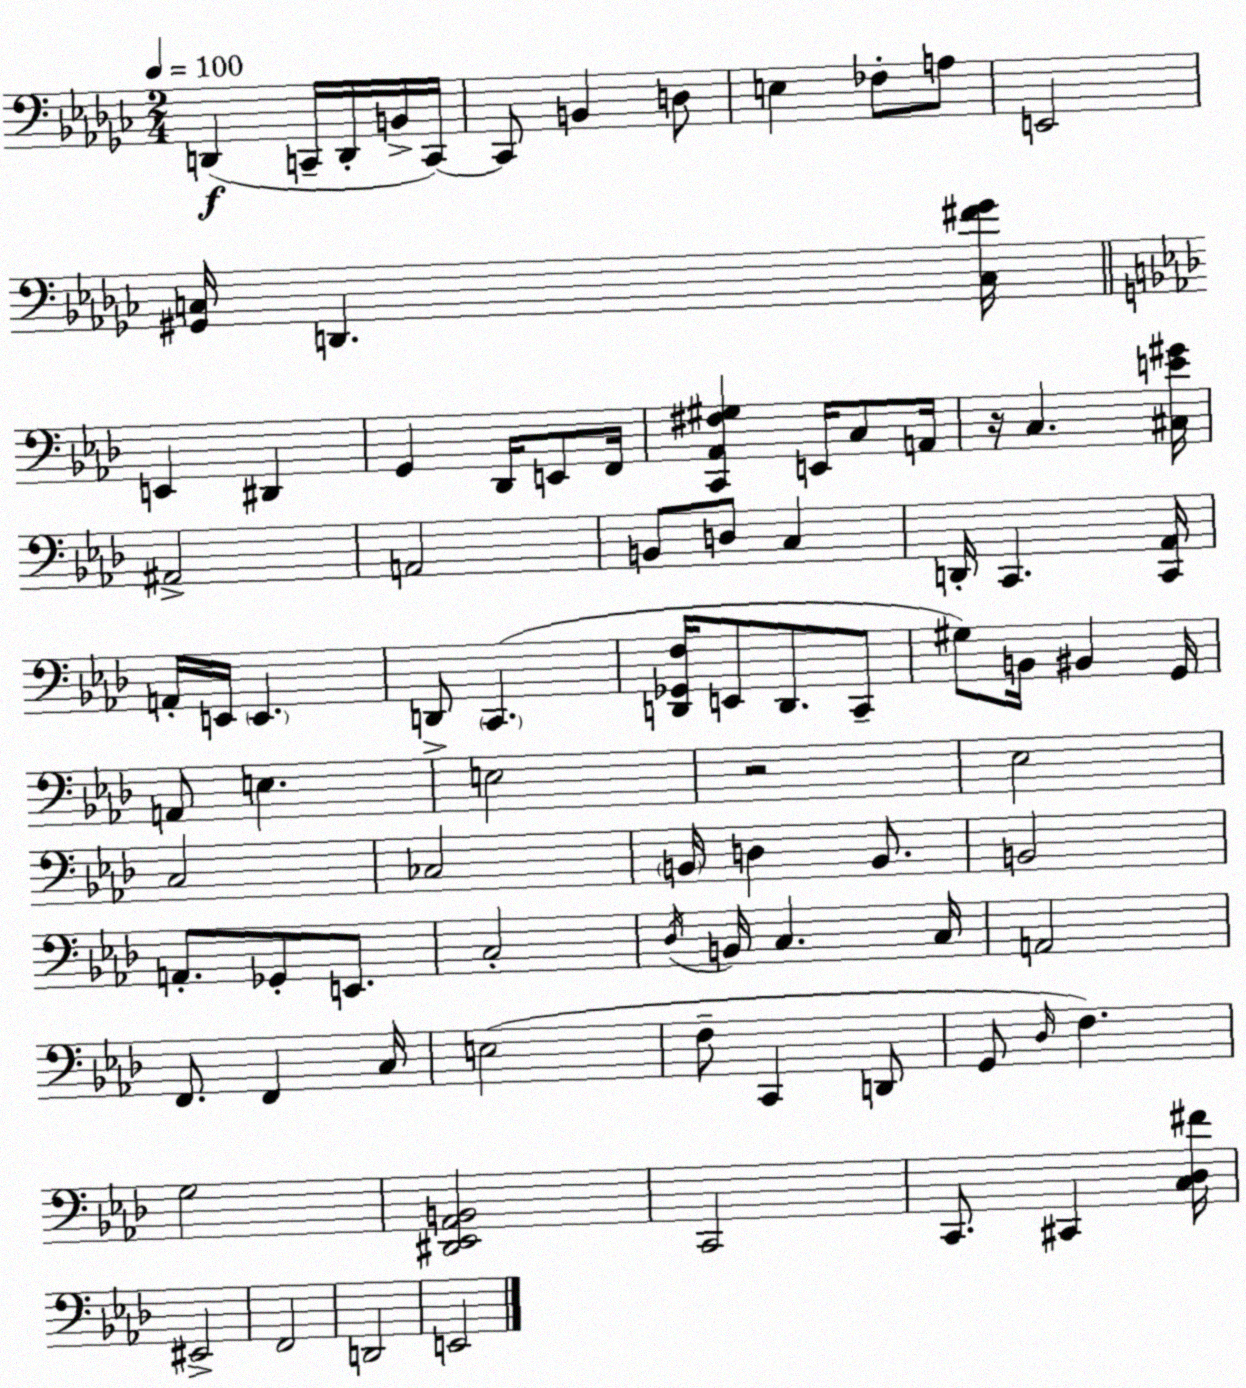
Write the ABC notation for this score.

X:1
T:
M:2/4
L:1/8
Q:1/4=100
K:Ebm clef=bass
(!f!=D,,2 !tenuto!=C,,/2 .=D,,/2 !accent!=B,,/2 =C,,/2-) | =C,, =B,,2 =D, | =E,2 ._F, =A, | =E,,4 |
[^G,,=C,]/2 =D,,3 [=C,^F_G]/2 ||
K:Ab clef=bass
=E,,2 ^D,,2 | G,,2 D,,/2 =E,, F,,/2 | [C,,A,,^F,^G,]2 =E,,/2 C, =A,,/2 | z/2 C,3 [^C,=E^G]/2 |
!accent!^A,,4 | =A,,4 | =B,, =D, C,2 | .=D,,/2 C,,3 [C,,A,,]/2 |
.=A,,/2 =E,,/2 =E,,3 | !accent!=D,, (C,,3 | [=D,,_G,,F,]/2 =E,, =D,,3/2 !tenuto!C,, | ^G,) =B,,/2 ^B,,2 =G,,/2 |
=A,, =E,3 | =E,4 | z4 | E,4 |
C,4 | _C,4 | =B,,/2 =D,2 =B,,3/2 | =B,,4 |
.=A,,3/2 ._G,, =E,,3/2 | .C,4 | {/D,/2} =B,,/2 C,3 C,/2 | =A,,4 |
F,,3/2 F,,2 C,/2 | (=E,4 | !tenuto!F, C,,2 =D,, | G,, {D,/2} F,3) |
G,4 | [^D,,E,,A,,=B,,]4 | C,,4 | C,,3/2 ^C,,2 [=C,D,^F]/2 |
!accent!^E,,4 | F,,4 | =D,,4 | =E,,4 |]